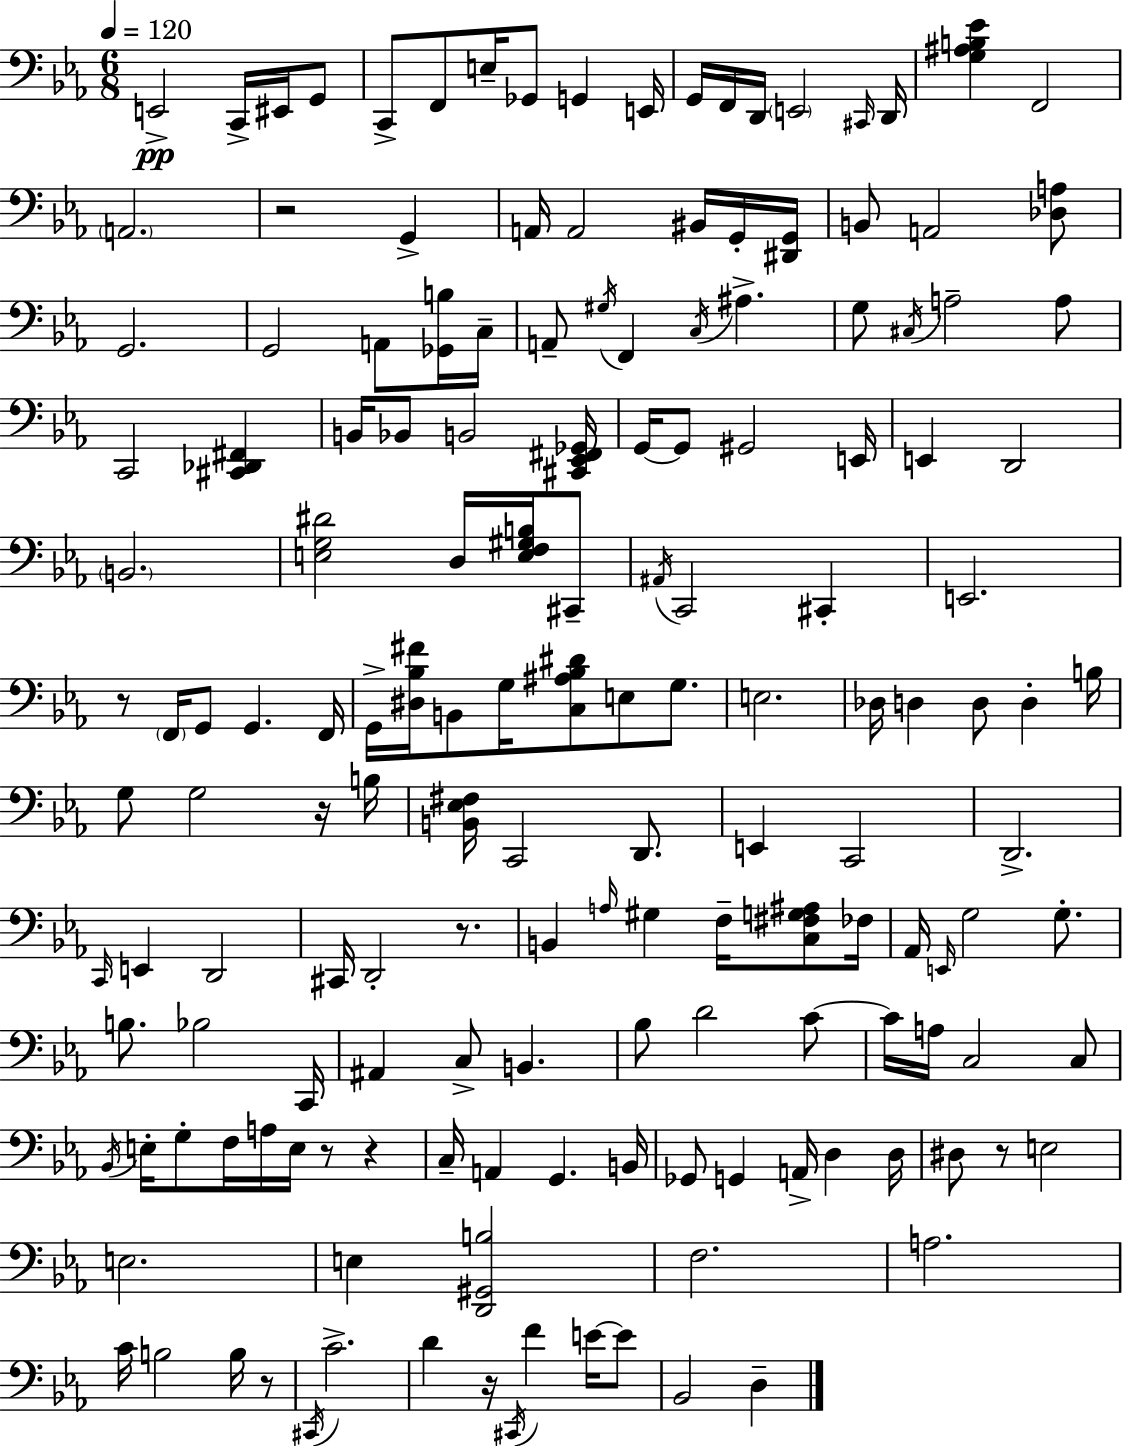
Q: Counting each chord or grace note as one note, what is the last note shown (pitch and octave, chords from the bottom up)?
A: D3